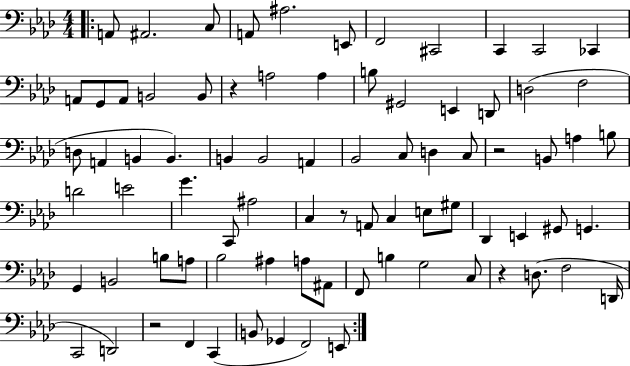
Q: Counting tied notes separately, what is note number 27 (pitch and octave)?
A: B2